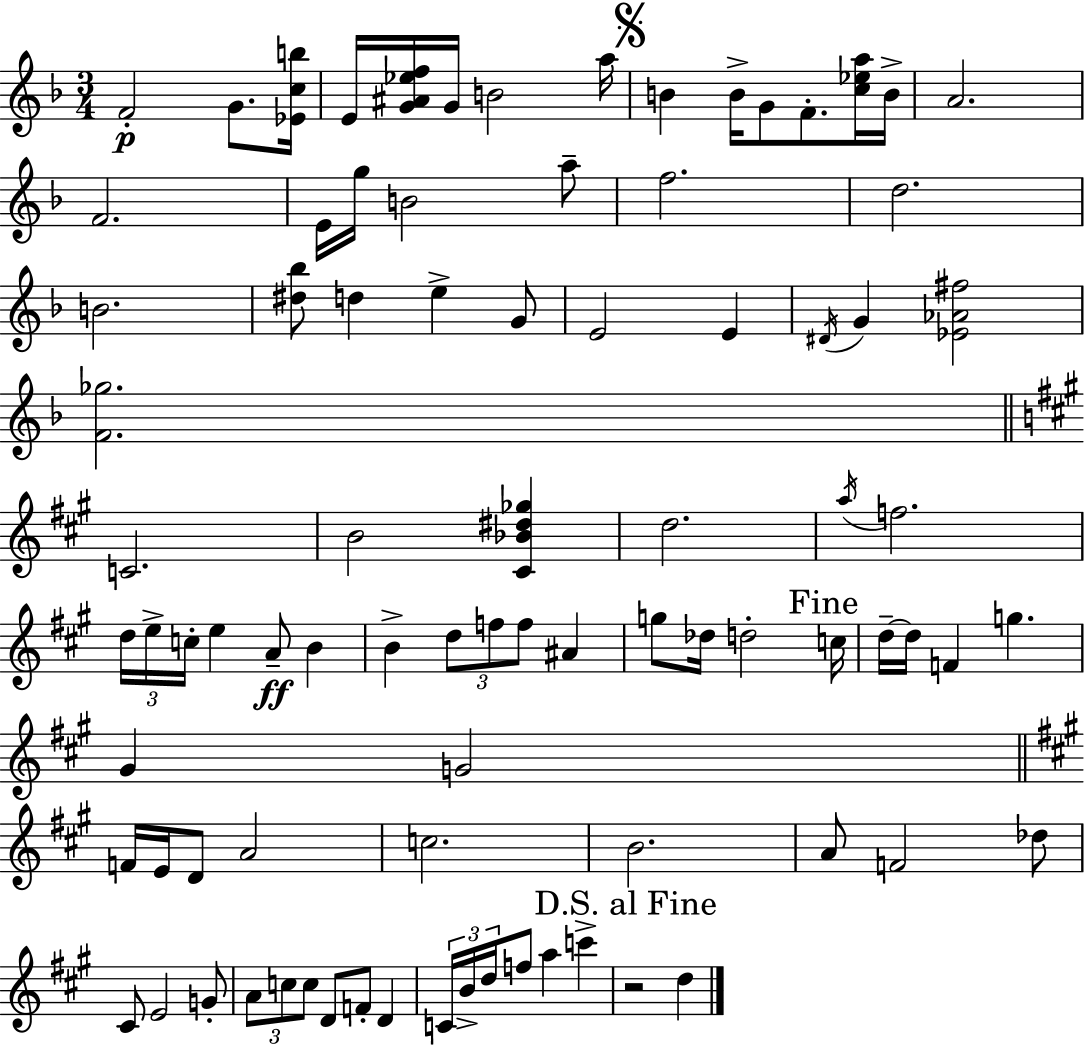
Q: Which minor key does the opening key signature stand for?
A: D minor